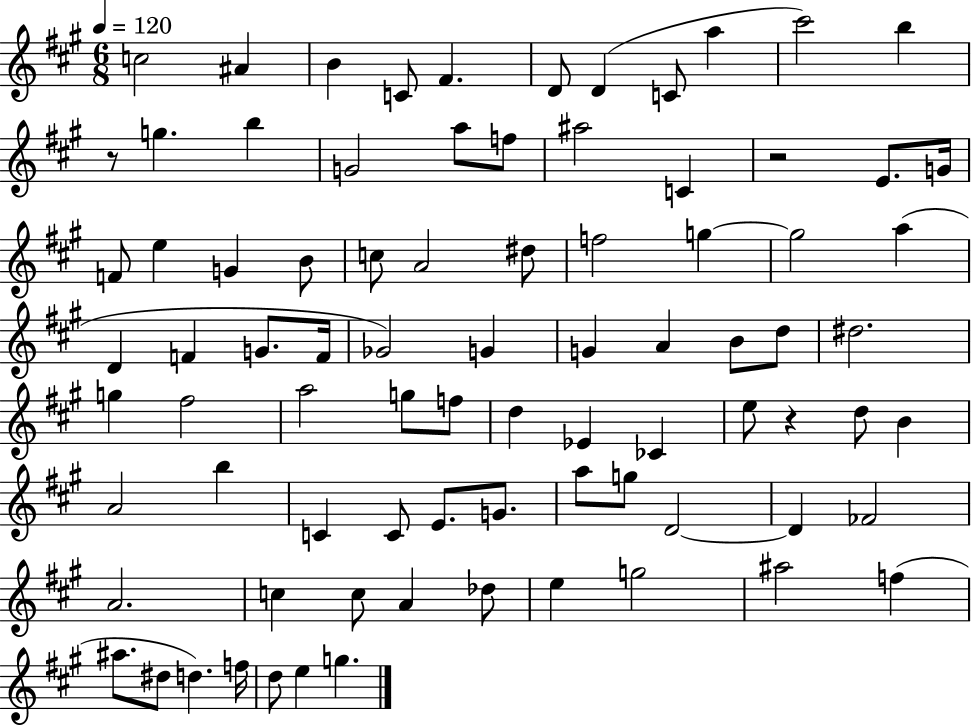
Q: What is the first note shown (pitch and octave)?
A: C5